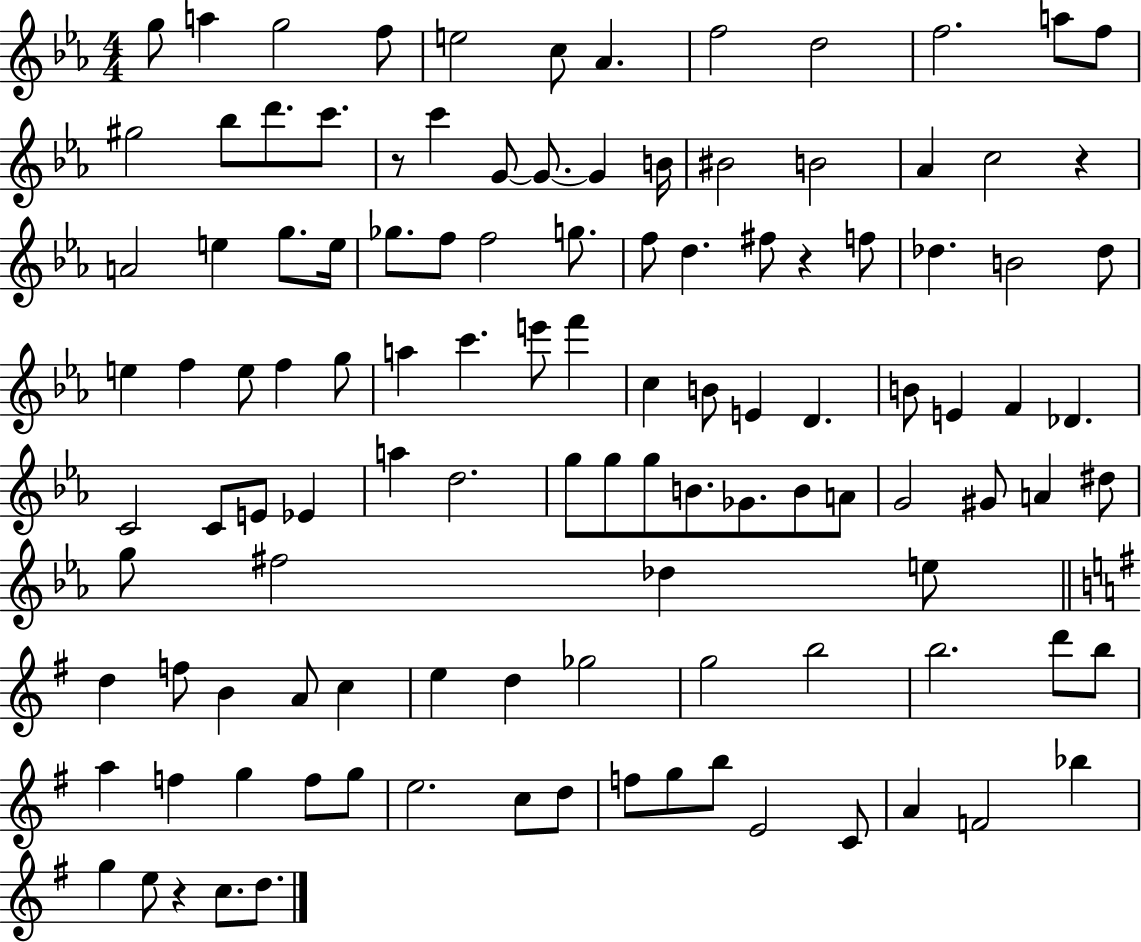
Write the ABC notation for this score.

X:1
T:
M:4/4
L:1/8
K:Eb
g =a2 g4 f | =e4 c A3 | f4 d4 | f6 =a f |
^g4 b d'3/2 c'3/2 | z c'2 G- G3/2- G2 =B/2 | ^B4 =B4 | A2 c4 z2 |
=A4 =e2 g3/2 =e/2 | _g3/2 f f4 =g3/2 | f d3 ^f z2 =f | _d3 =B4 _d |
=e2 f2 =e f2 g | =a2 c'3 =e' f'2 | c2 =B =E2 D3 | =B =E2 F2 _D3 |
C4 C =E _E2 | =a2 d6 | g g g =B3/2 _G3/2 =B =A | G4 ^G =A2 ^d |
g ^f4 _d2 =e ||
K:G
d2 =f B2 A c2 | e2 d2 _g4 | g4 b4 | b6 d' b |
a2 =f2 g2 =f g | e6 c d | =f g b E4 C | A2 =F4 _b2 |
g2 e z2 c3/2 d3/2 |]